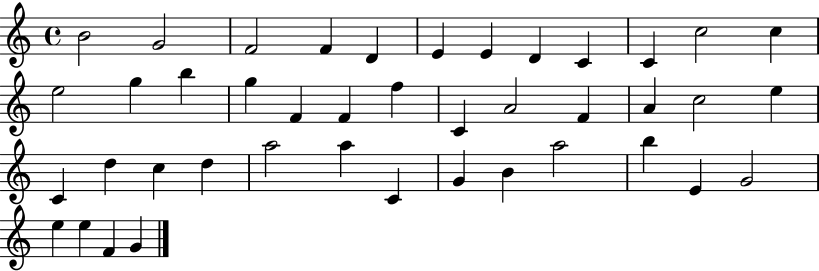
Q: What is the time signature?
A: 4/4